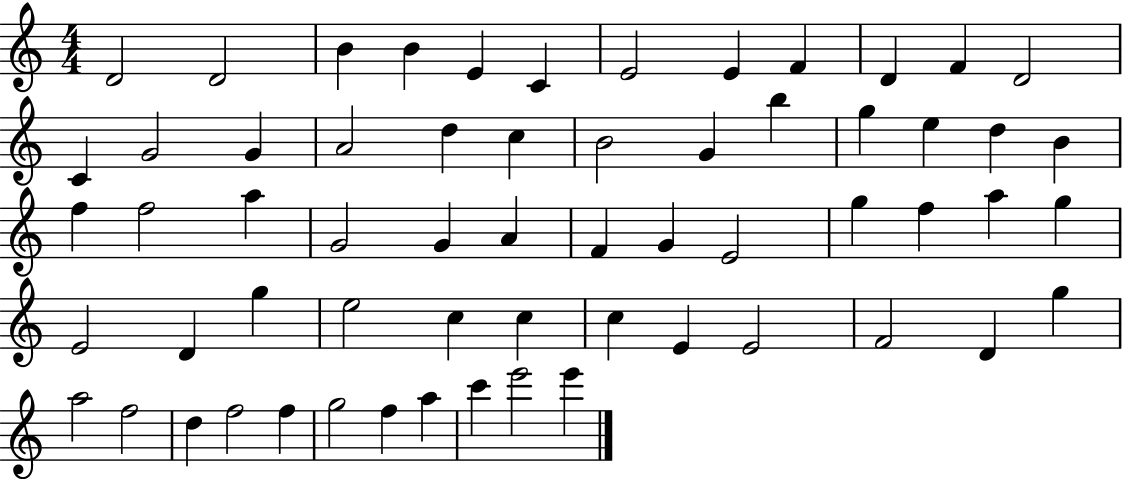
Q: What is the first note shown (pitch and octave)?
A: D4